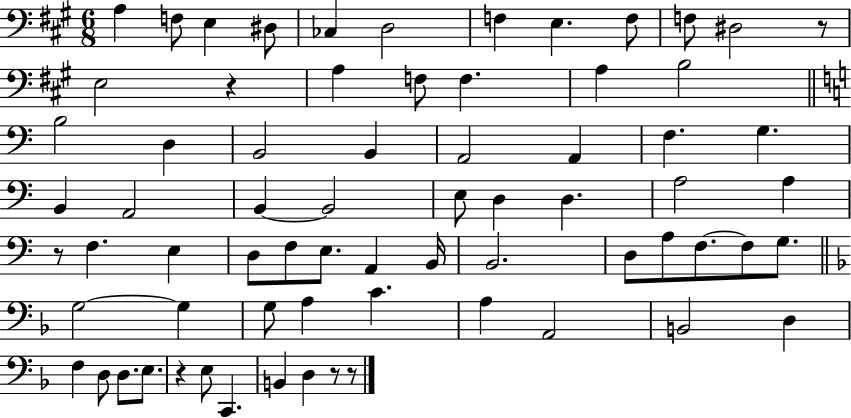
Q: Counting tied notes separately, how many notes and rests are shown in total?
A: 70